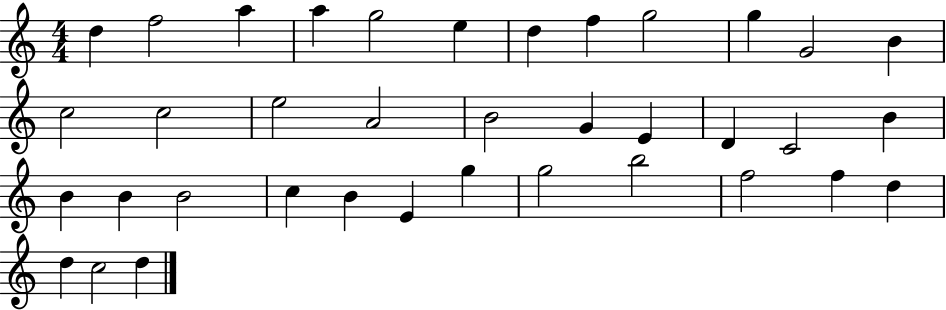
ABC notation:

X:1
T:
M:4/4
L:1/8
K:C
d2 f4 a2 | a2 g4 e2 | d2 f2 g4 | g2 G4 B2 |
c4 c4 | e4 A4 | B4 G2 E2 | D2 C4 B2 |
B2 B2 B4 | c2 B2 E2 g2 | g4 b4 | f4 f2 d2 |
d2 c4 d2 |]